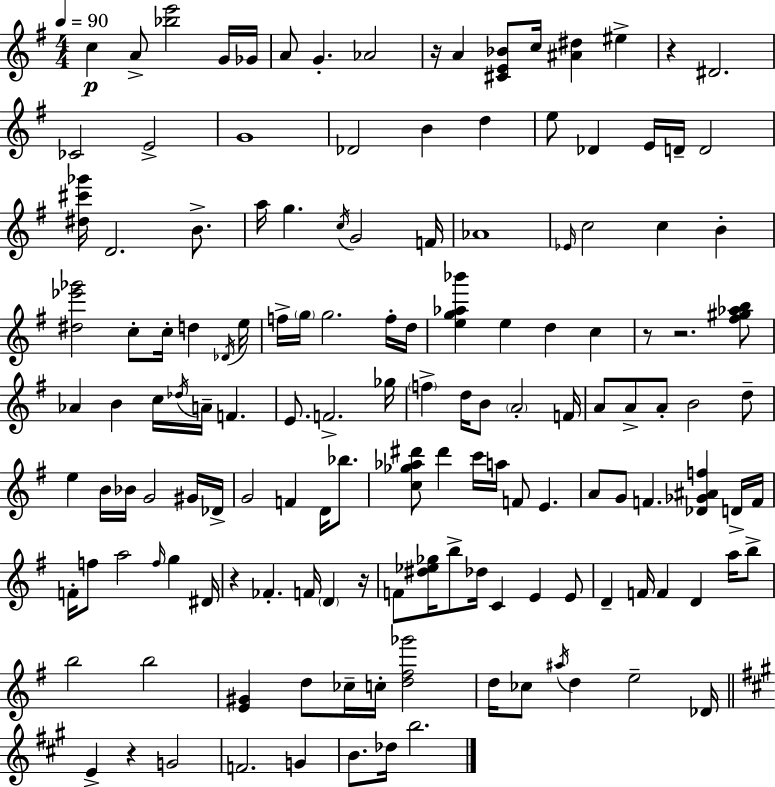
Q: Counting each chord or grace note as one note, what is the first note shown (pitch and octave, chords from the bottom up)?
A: C5